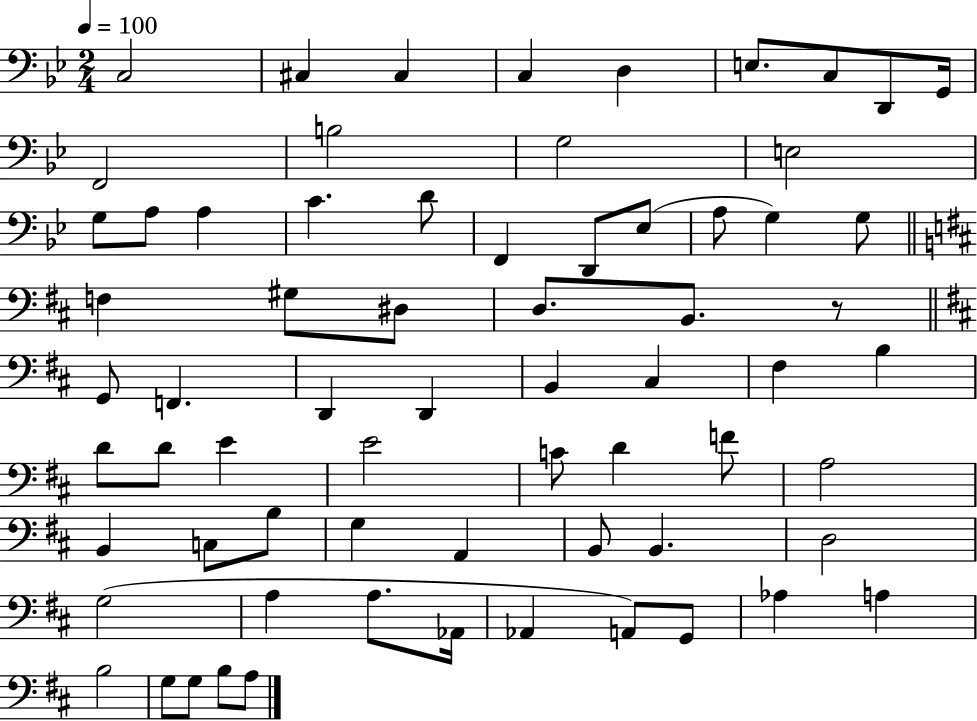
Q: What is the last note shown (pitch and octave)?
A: A3